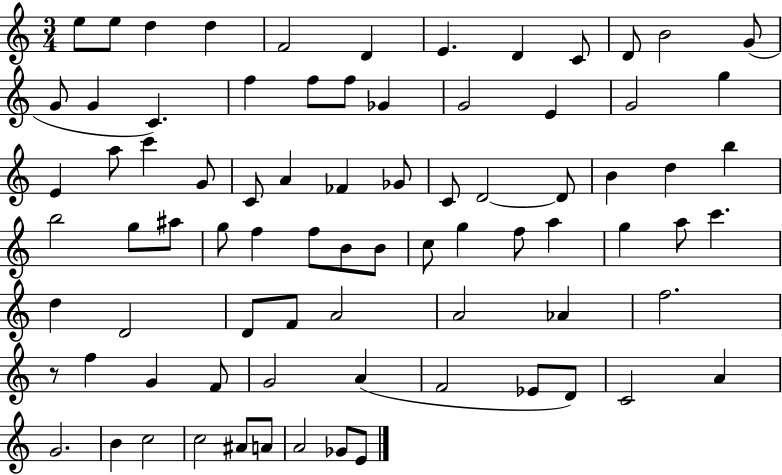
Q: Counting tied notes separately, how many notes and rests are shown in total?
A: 80